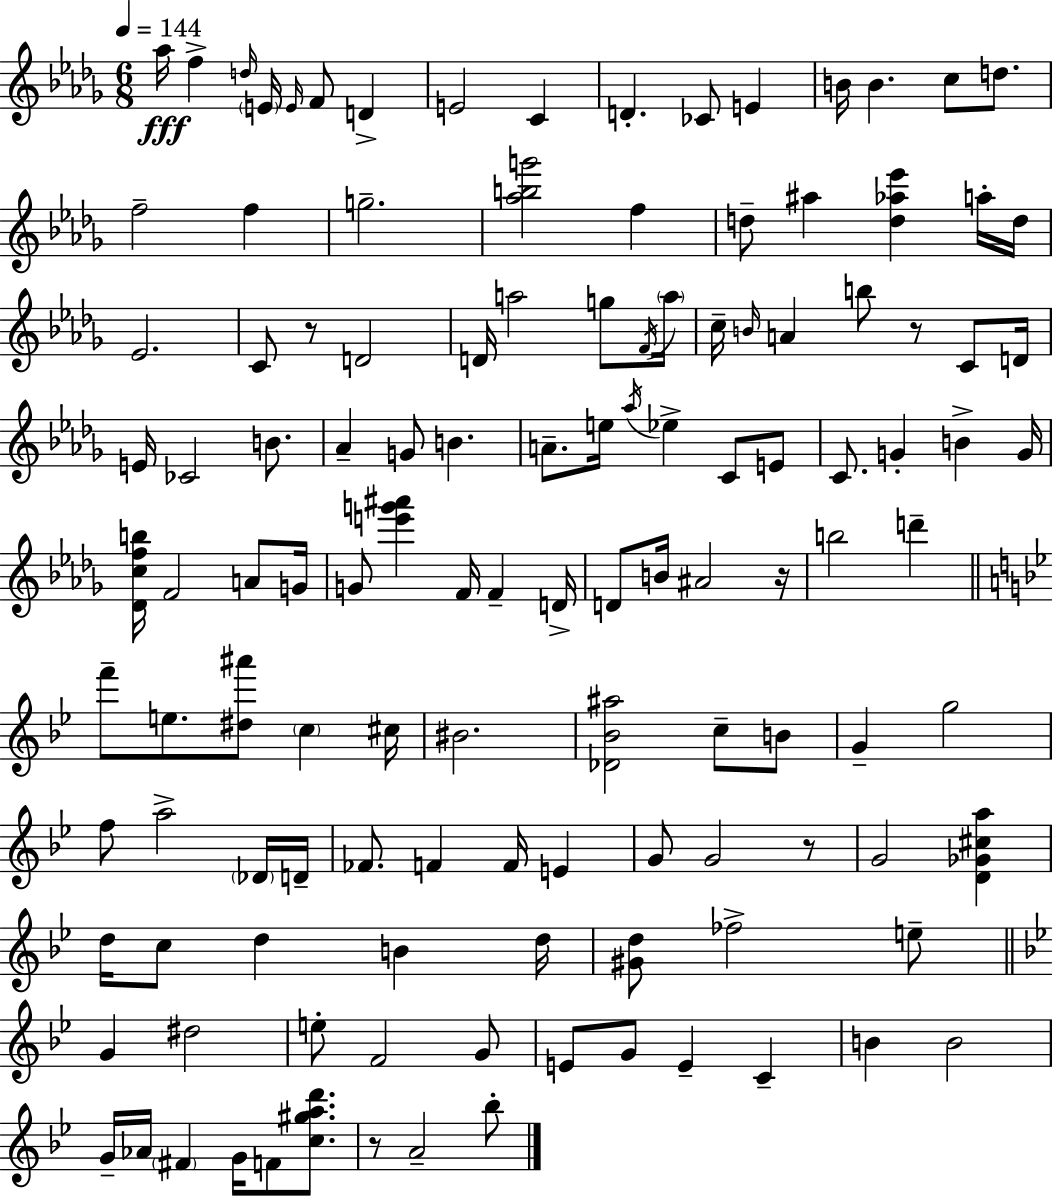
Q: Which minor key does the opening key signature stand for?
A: Bb minor